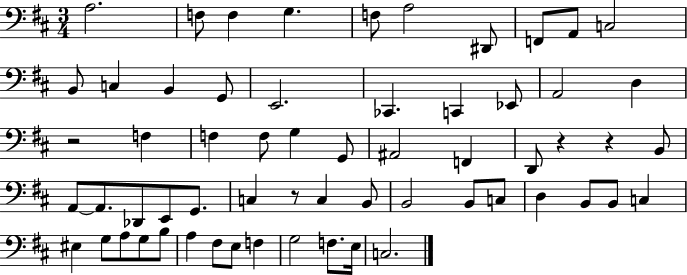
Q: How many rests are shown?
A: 4